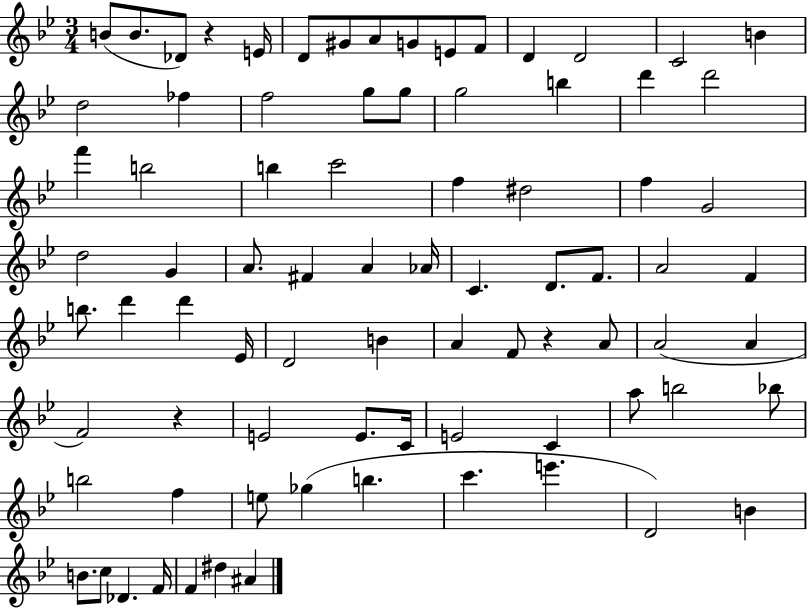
B4/e B4/e. Db4/e R/q E4/s D4/e G#4/e A4/e G4/e E4/e F4/e D4/q D4/h C4/h B4/q D5/h Fb5/q F5/h G5/e G5/e G5/h B5/q D6/q D6/h F6/q B5/h B5/q C6/h F5/q D#5/h F5/q G4/h D5/h G4/q A4/e. F#4/q A4/q Ab4/s C4/q. D4/e. F4/e. A4/h F4/q B5/e. D6/q D6/q Eb4/s D4/h B4/q A4/q F4/e R/q A4/e A4/h A4/q F4/h R/q E4/h E4/e. C4/s E4/h C4/q A5/e B5/h Bb5/e B5/h F5/q E5/e Gb5/q B5/q. C6/q. E6/q. D4/h B4/q B4/e. C5/e Db4/q. F4/s F4/q D#5/q A#4/q